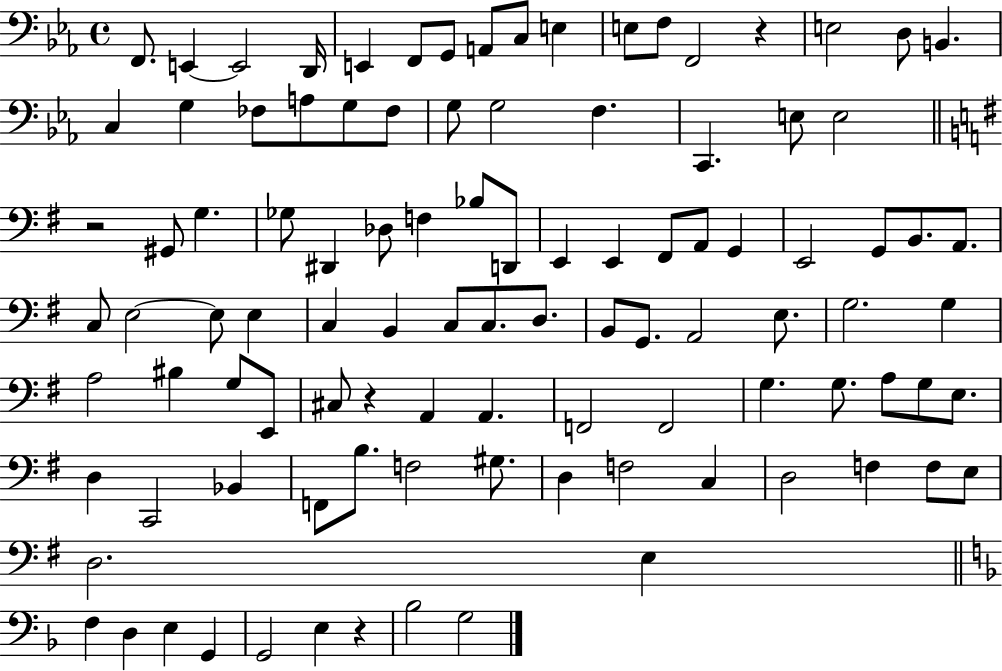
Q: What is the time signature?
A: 4/4